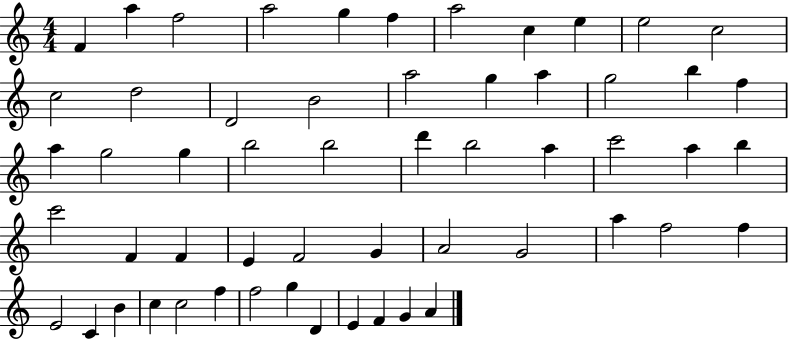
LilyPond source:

{
  \clef treble
  \numericTimeSignature
  \time 4/4
  \key c \major
  f'4 a''4 f''2 | a''2 g''4 f''4 | a''2 c''4 e''4 | e''2 c''2 | \break c''2 d''2 | d'2 b'2 | a''2 g''4 a''4 | g''2 b''4 f''4 | \break a''4 g''2 g''4 | b''2 b''2 | d'''4 b''2 a''4 | c'''2 a''4 b''4 | \break c'''2 f'4 f'4 | e'4 f'2 g'4 | a'2 g'2 | a''4 f''2 f''4 | \break e'2 c'4 b'4 | c''4 c''2 f''4 | f''2 g''4 d'4 | e'4 f'4 g'4 a'4 | \break \bar "|."
}